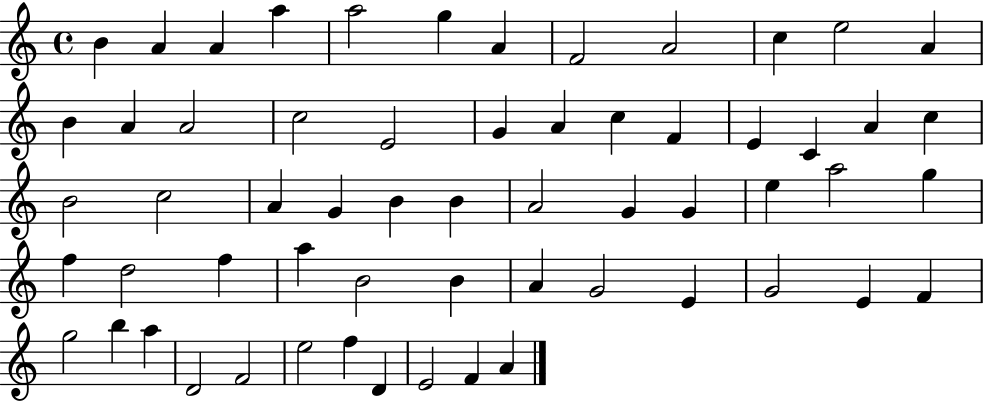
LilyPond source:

{
  \clef treble
  \time 4/4
  \defaultTimeSignature
  \key c \major
  b'4 a'4 a'4 a''4 | a''2 g''4 a'4 | f'2 a'2 | c''4 e''2 a'4 | \break b'4 a'4 a'2 | c''2 e'2 | g'4 a'4 c''4 f'4 | e'4 c'4 a'4 c''4 | \break b'2 c''2 | a'4 g'4 b'4 b'4 | a'2 g'4 g'4 | e''4 a''2 g''4 | \break f''4 d''2 f''4 | a''4 b'2 b'4 | a'4 g'2 e'4 | g'2 e'4 f'4 | \break g''2 b''4 a''4 | d'2 f'2 | e''2 f''4 d'4 | e'2 f'4 a'4 | \break \bar "|."
}